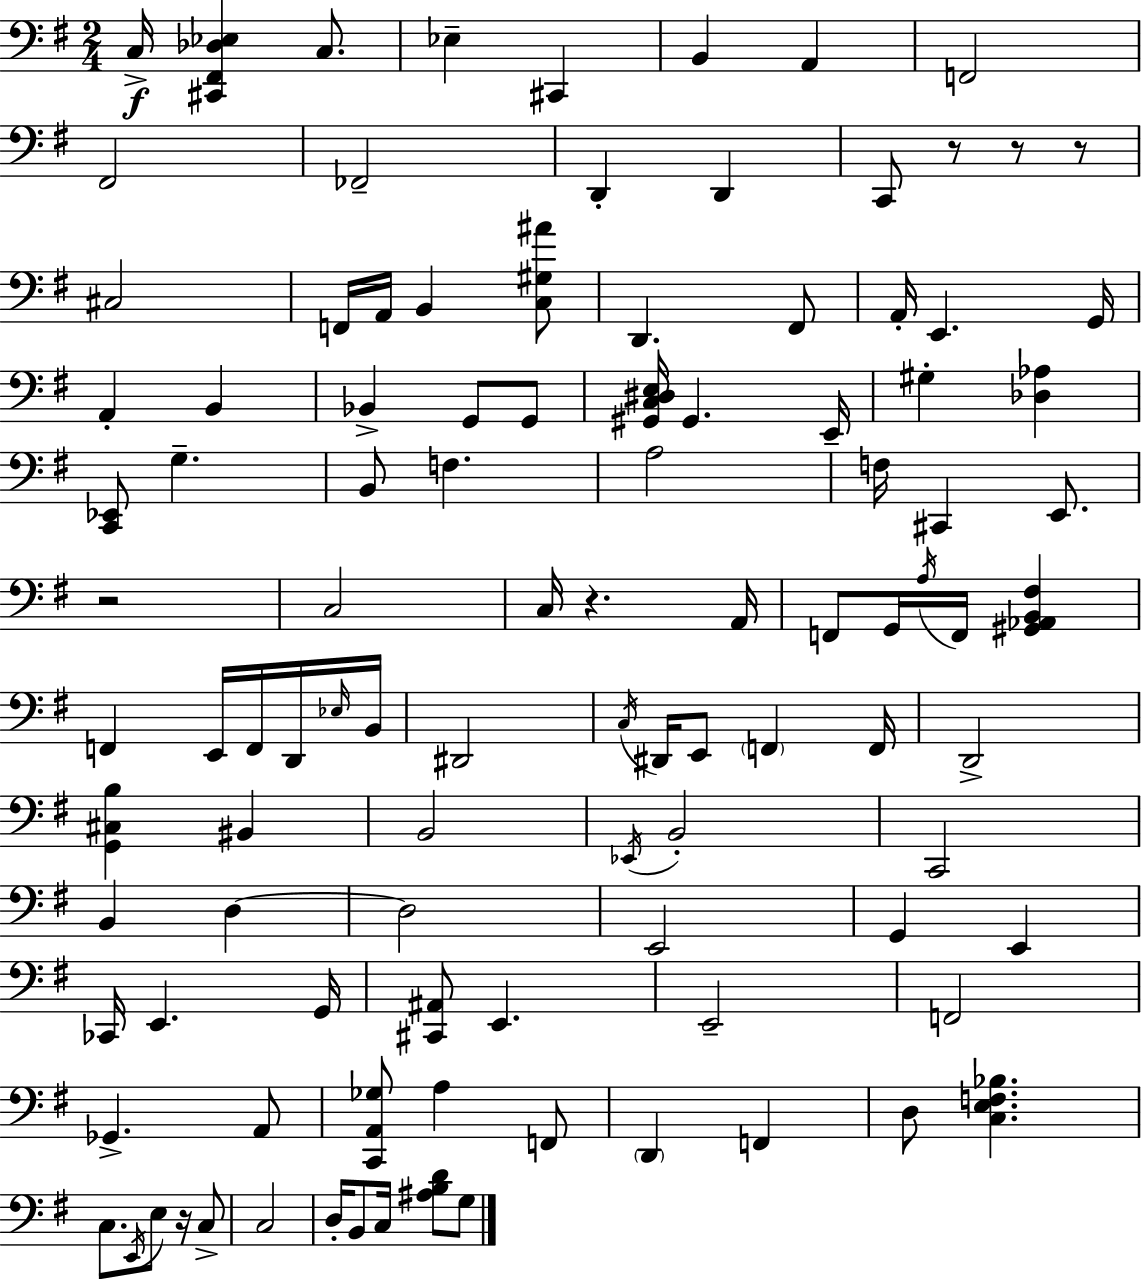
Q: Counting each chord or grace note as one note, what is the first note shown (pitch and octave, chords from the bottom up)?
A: C3